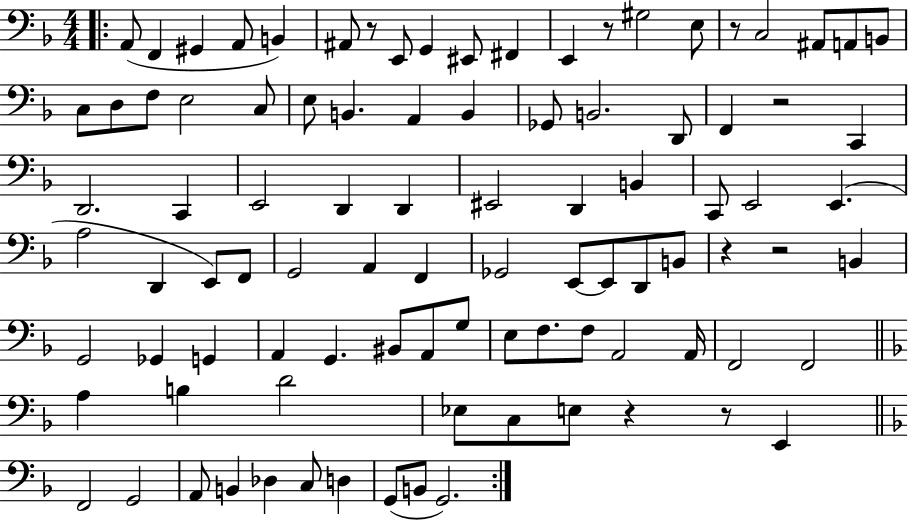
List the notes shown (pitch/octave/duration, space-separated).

A2/e F2/q G#2/q A2/e B2/q A#2/e R/e E2/e G2/q E#2/e F#2/q E2/q R/e G#3/h E3/e R/e C3/h A#2/e A2/e B2/e C3/e D3/e F3/e E3/h C3/e E3/e B2/q. A2/q B2/q Gb2/e B2/h. D2/e F2/q R/h C2/q D2/h. C2/q E2/h D2/q D2/q E#2/h D2/q B2/q C2/e E2/h E2/q. A3/h D2/q E2/e F2/e G2/h A2/q F2/q Gb2/h E2/e E2/e D2/e B2/e R/q R/h B2/q G2/h Gb2/q G2/q A2/q G2/q. B#2/e A2/e G3/e E3/e F3/e. F3/e A2/h A2/s F2/h F2/h A3/q B3/q D4/h Eb3/e C3/e E3/e R/q R/e E2/q F2/h G2/h A2/e B2/q Db3/q C3/e D3/q G2/e B2/e G2/h.